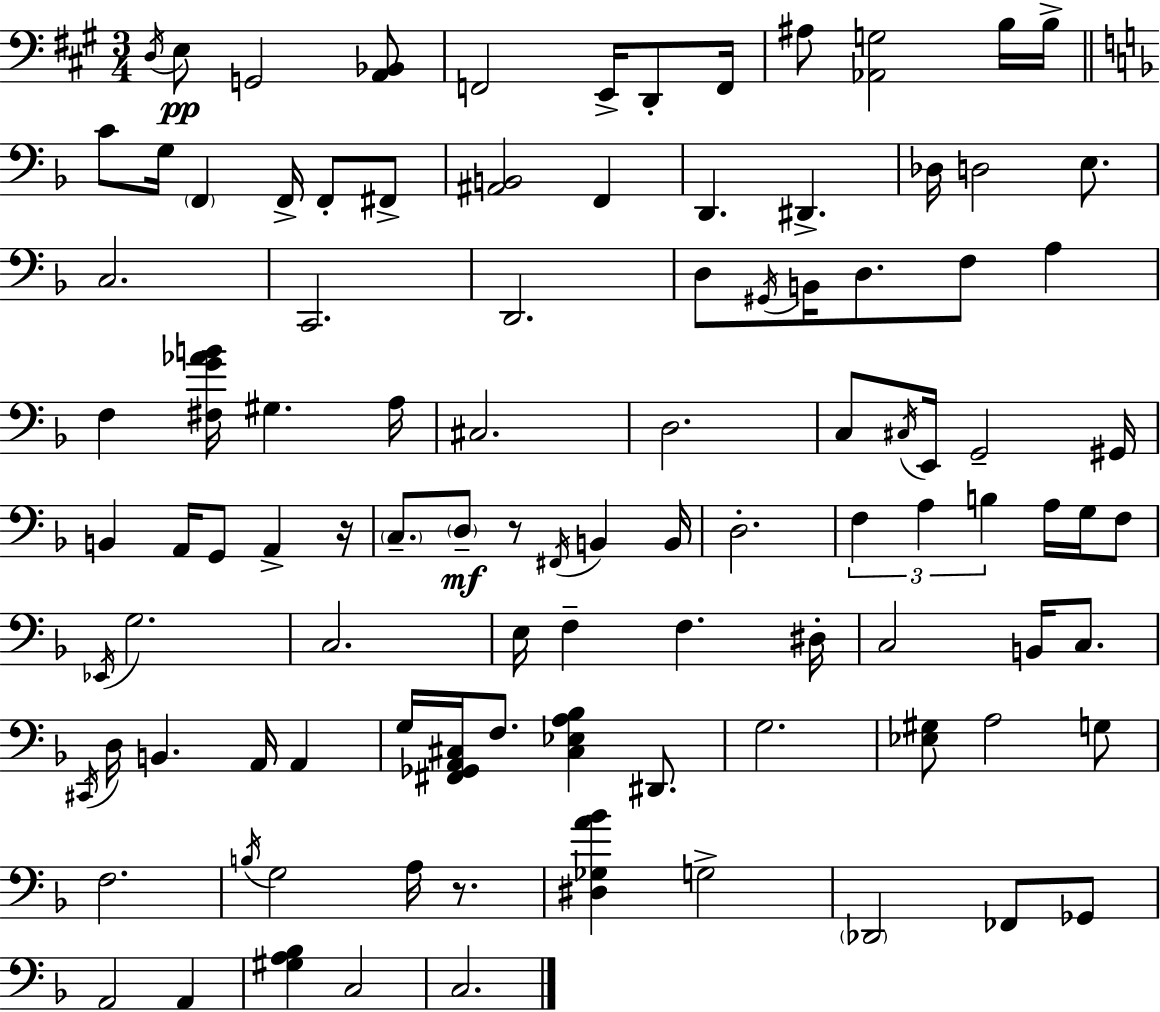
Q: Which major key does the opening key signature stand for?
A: A major